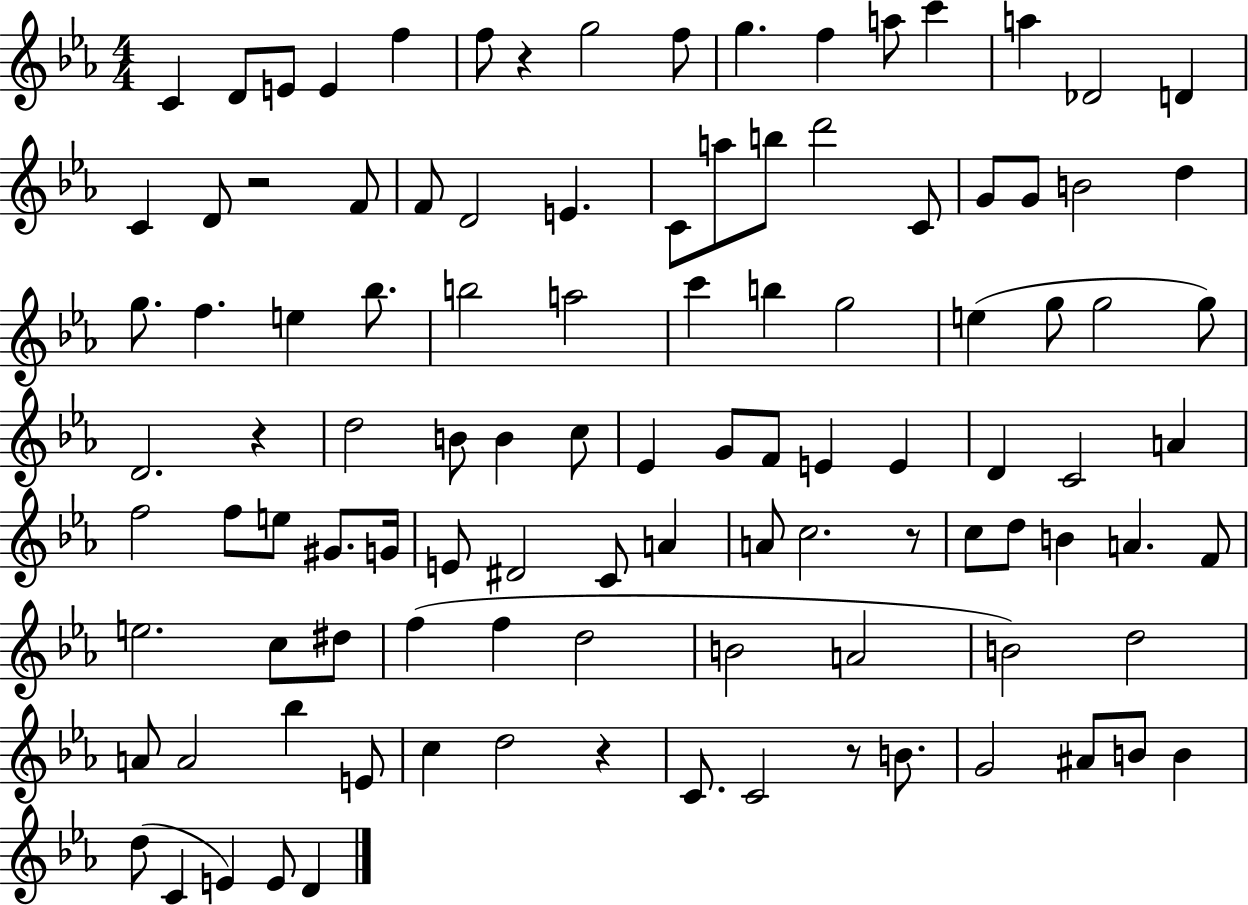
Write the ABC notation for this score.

X:1
T:
M:4/4
L:1/8
K:Eb
C2 D =E =E2 f2 | f z2 g4 f | g3 f2 =a c'2 | =a2 _D4 =D2 |
C2 D z4 F | F D4 =E3 | C =a =b d'4 C | G G =B4 d2 |
g3/2 f3 =e2 b3/2 | =b4 =a4 | c'2 =b2 g4 | (=e2 g g4 g) |
D6 z2 | d4 =B =B2 c | E2 G F =E2 =E2 | D2 C4 =A2 |
f4 f =e ^G3/2 =G/2 | =E ^D4 C =A2 | =A c6 z | c d =B2 =A3 F |
=e6 c ^d | (f2 f2 d4 | =B4 =A4 | =B4) d4 |
=A =A4 b2 =E | c2 d4 z2 | C3/2 C4 z =B3/2 | G4 ^A =B =B2 |
(d C2 =E2) =E D2 |]